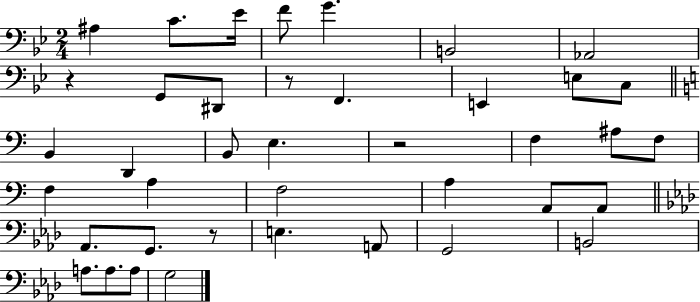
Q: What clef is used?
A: bass